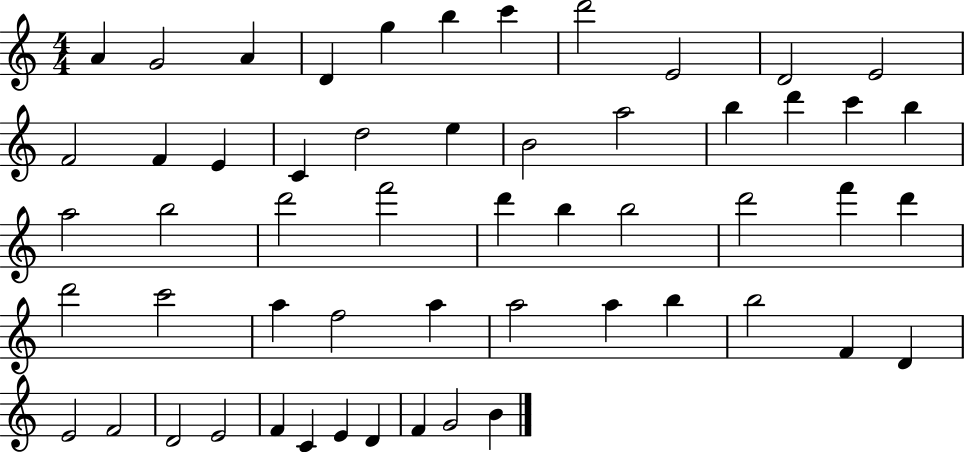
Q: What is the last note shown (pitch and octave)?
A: B4